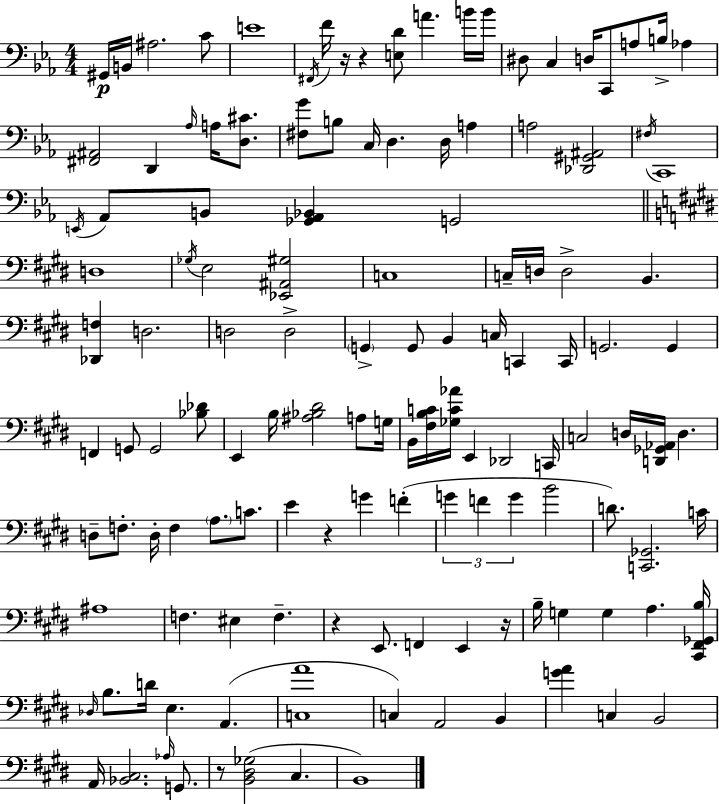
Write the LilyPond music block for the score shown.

{
  \clef bass
  \numericTimeSignature
  \time 4/4
  \key c \minor
  gis,16\p b,16 ais2. c'8 | e'1 | \acciaccatura { fis,16 } f'16 r16 r4 <e d'>8 a'4. b'16 b'16 | dis8 c4 d16 c,8 a8 b16-> aes4 | \break <fis, ais,>2 d,4 \grace { aes16 } a16 <d cis'>8. | <fis g'>8 b8 c16 d4. d16 a4 | a2 <des, gis, ais,>2 | \acciaccatura { fis16 } c,1 | \break \acciaccatura { e,16 } aes,8 b,8 <ges, aes, bes,>4 g,2 | \bar "||" \break \key e \major d1 | \acciaccatura { ges16 } e2 <ees, ais, gis>2 | c1 | c16-- d16 d2-> b,4. | \break <des, f>4 d2. | d2 d2-> | \parenthesize g,4-> g,8 b,4 c16 c,4 c,16 | g,2. g,4 | \break f,4 g,8 g,2 <bes des'>8 | e,4 b16 <ais bes dis'>2 a8 g16 | b,16 <fis b c'>16 <ges c' aes'>16 e,4 des,2 c,16 | c2 d16 <d, ges, aes,>16 d4. | \break d8-- f8.-. d16-. f4 \parenthesize a8. c'8. | e'4 r4 g'4 f'4-.( | \tuplet 3/2 { g'4 f'4 g'4 } b'2 | d'8.) <c, ges,>2. c'16 | \break ais1 | f4. eis4 f4.-- | r4 e,8. f,4 e,4 r16 | b16-- g4 g4 a4. <cis, fis, ges, b>16 | \break \grace { des16 } b8. d'16 e4. a,4.( | <c a'>1 | c4) a,2 b,4 | <g' a'>4 c4 b,2 | \break a,16 <bes, cis>2. \grace { aes16 } g,8. | r8 <b, dis ges>2( cis4. | b,1) | \bar "|."
}